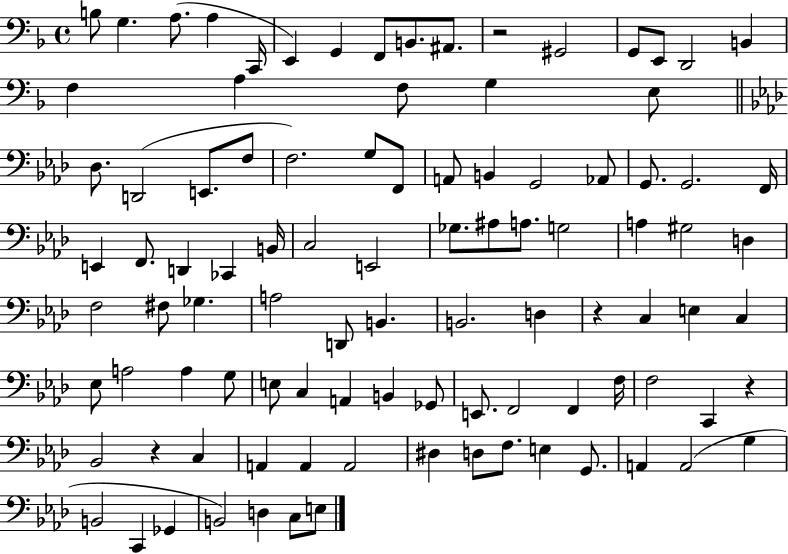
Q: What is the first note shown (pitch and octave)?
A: B3